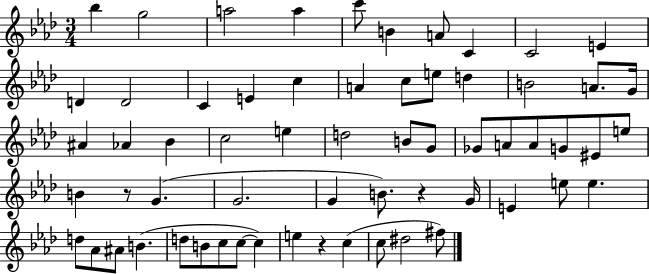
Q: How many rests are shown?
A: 3